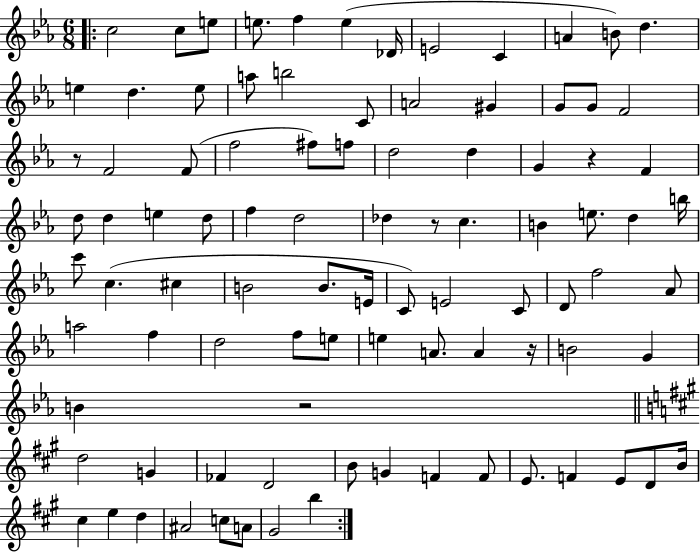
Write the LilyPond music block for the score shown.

{
  \clef treble
  \numericTimeSignature
  \time 6/8
  \key ees \major
  \repeat volta 2 { \bar ".|:" c''2 c''8 e''8 | e''8. f''4 e''4( des'16 | e'2 c'4 | a'4 b'8) d''4. | \break e''4 d''4. e''8 | a''8 b''2 c'8 | a'2 gis'4 | g'8 g'8 f'2 | \break r8 f'2 f'8( | f''2 fis''8) f''8 | d''2 d''4 | g'4 r4 f'4 | \break d''8 d''4 e''4 d''8 | f''4 d''2 | des''4 r8 c''4. | b'4 e''8. d''4 b''16 | \break c'''8 c''4.( cis''4 | b'2 b'8. e'16 | c'8) e'2 c'8 | d'8 f''2 aes'8 | \break a''2 f''4 | d''2 f''8 e''8 | e''4 a'8. a'4 r16 | b'2 g'4 | \break b'4 r2 | \bar "||" \break \key a \major d''2 g'4 | fes'4 d'2 | b'8 g'4 f'4 f'8 | e'8. f'4 e'8 d'8 b'16 | \break cis''4 e''4 d''4 | ais'2 c''8 a'8 | gis'2 b''4 | }
}